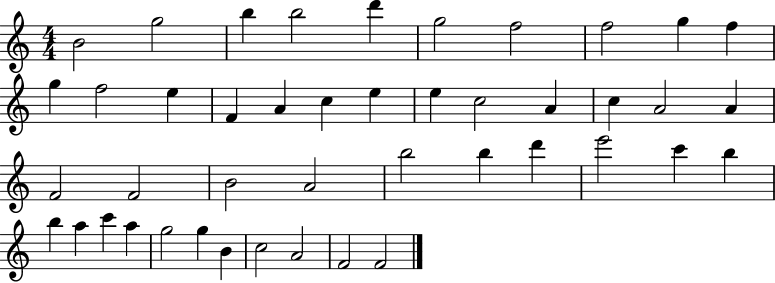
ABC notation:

X:1
T:
M:4/4
L:1/8
K:C
B4 g4 | b2 b4 d'2 | g4 f4 | f4 g2 f2 |
g2 f4 e2 | F2 A2 c2 e2 | e2 c4 A2 | c2 A4 A2 |
F4 F4 | B4 A4 | b4 b2 d'2 | e'4 c'2 b2 |
b2 a2 c'2 a2 | g4 g2 B2 | c4 A4 | F4 F4 |]